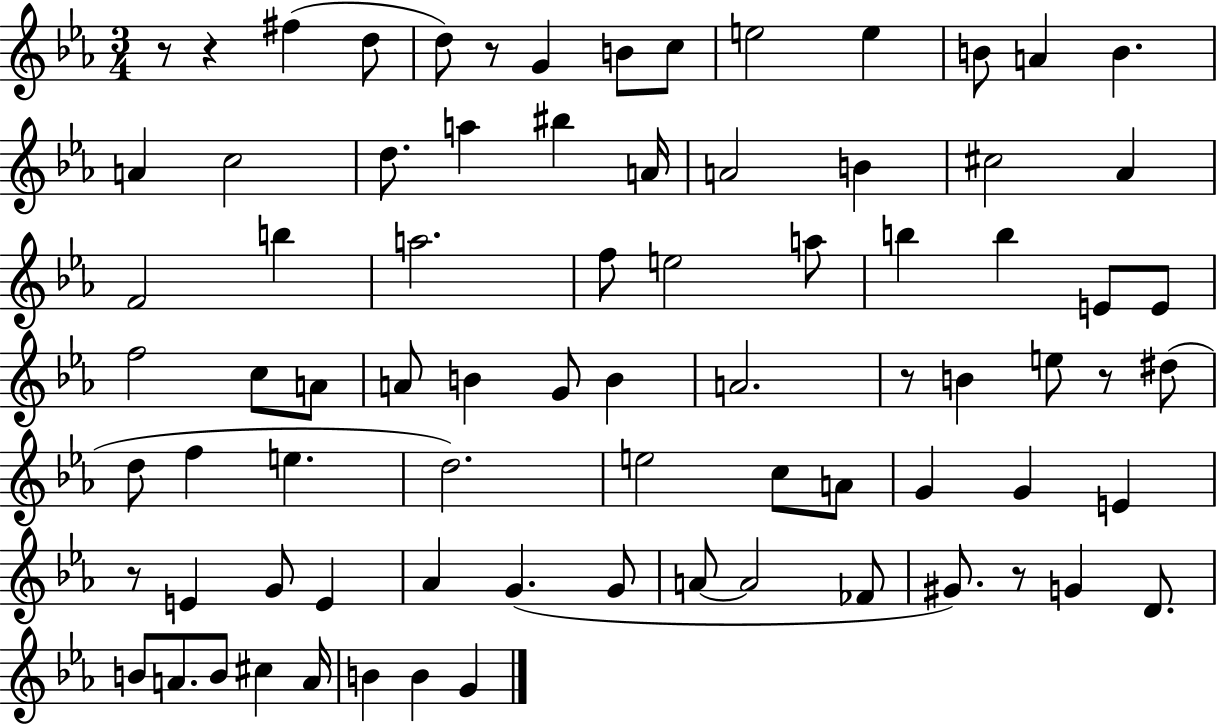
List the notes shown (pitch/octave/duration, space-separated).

R/e R/q F#5/q D5/e D5/e R/e G4/q B4/e C5/e E5/h E5/q B4/e A4/q B4/q. A4/q C5/h D5/e. A5/q B#5/q A4/s A4/h B4/q C#5/h Ab4/q F4/h B5/q A5/h. F5/e E5/h A5/e B5/q B5/q E4/e E4/e F5/h C5/e A4/e A4/e B4/q G4/e B4/q A4/h. R/e B4/q E5/e R/e D#5/e D5/e F5/q E5/q. D5/h. E5/h C5/e A4/e G4/q G4/q E4/q R/e E4/q G4/e E4/q Ab4/q G4/q. G4/e A4/e A4/h Fb4/e G#4/e. R/e G4/q D4/e. B4/e A4/e. B4/e C#5/q A4/s B4/q B4/q G4/q